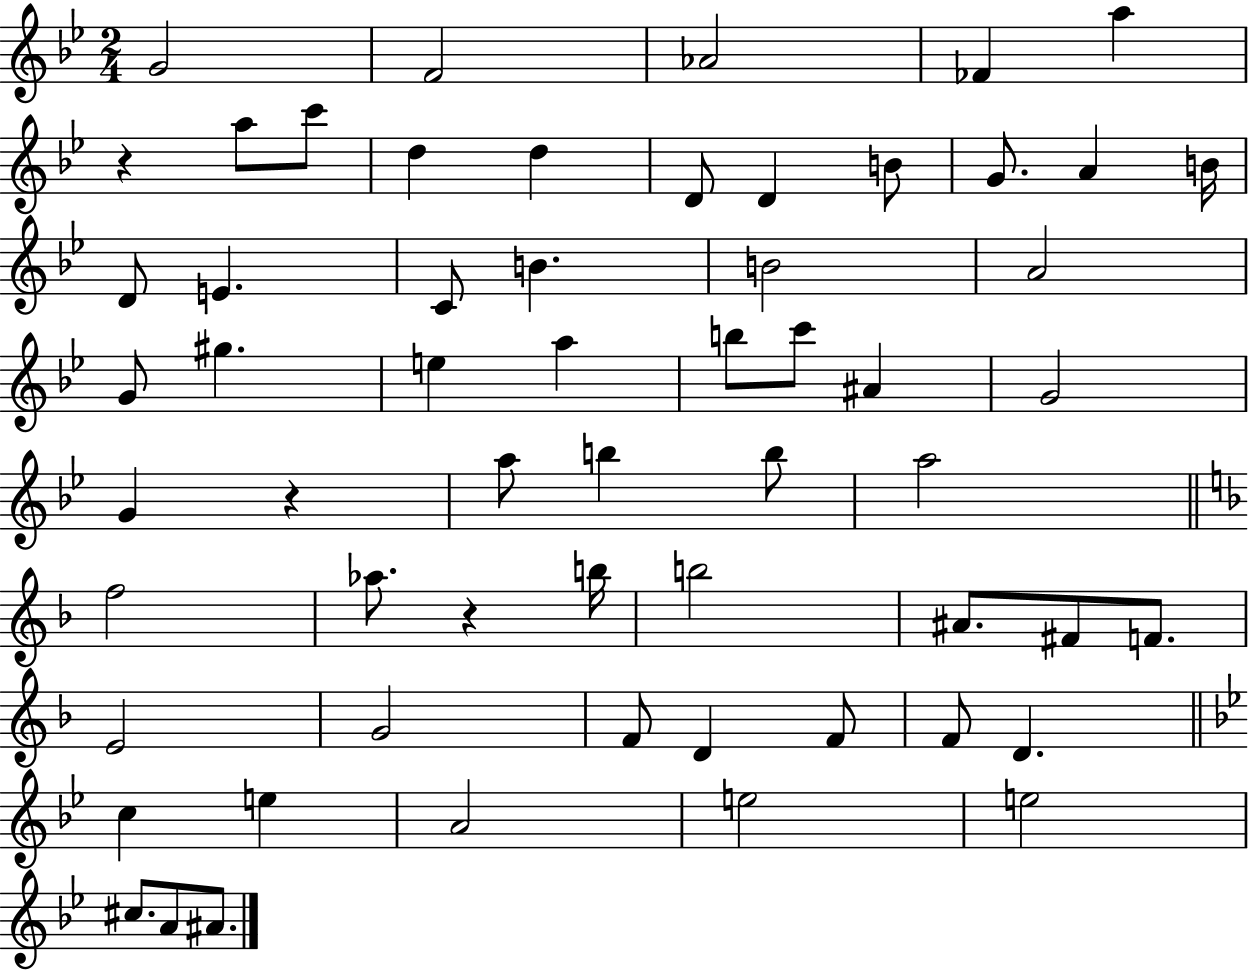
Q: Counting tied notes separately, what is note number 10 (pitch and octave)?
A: D4